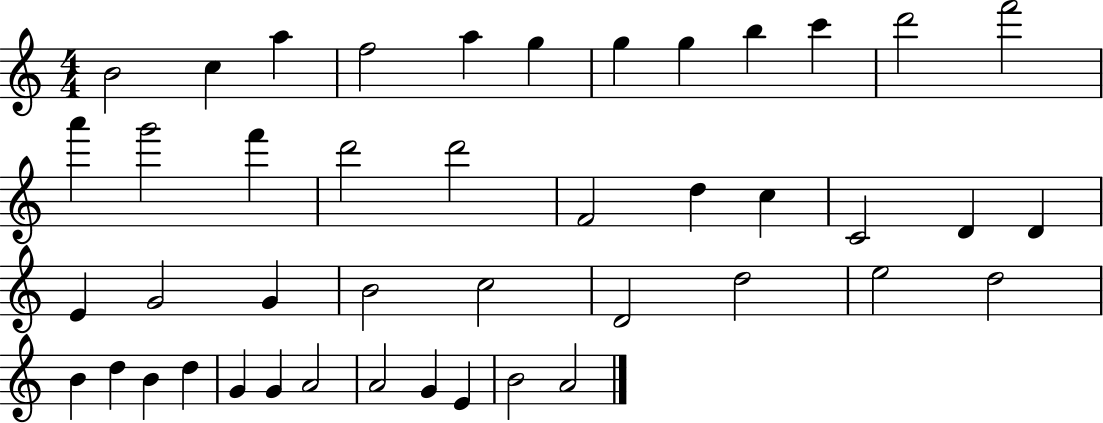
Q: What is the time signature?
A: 4/4